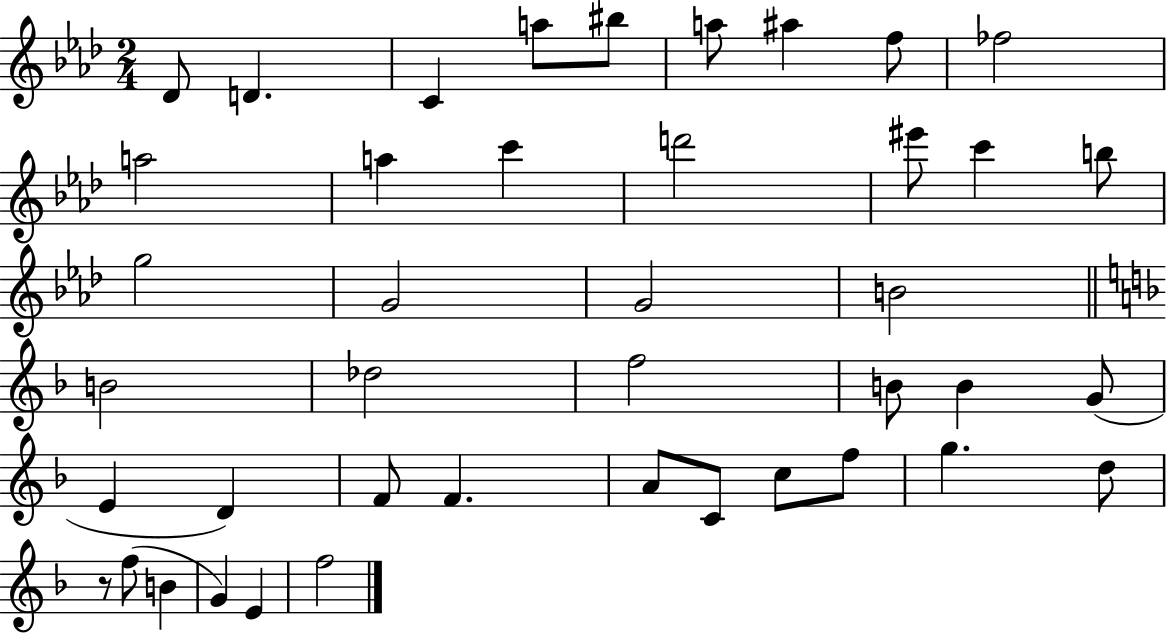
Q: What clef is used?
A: treble